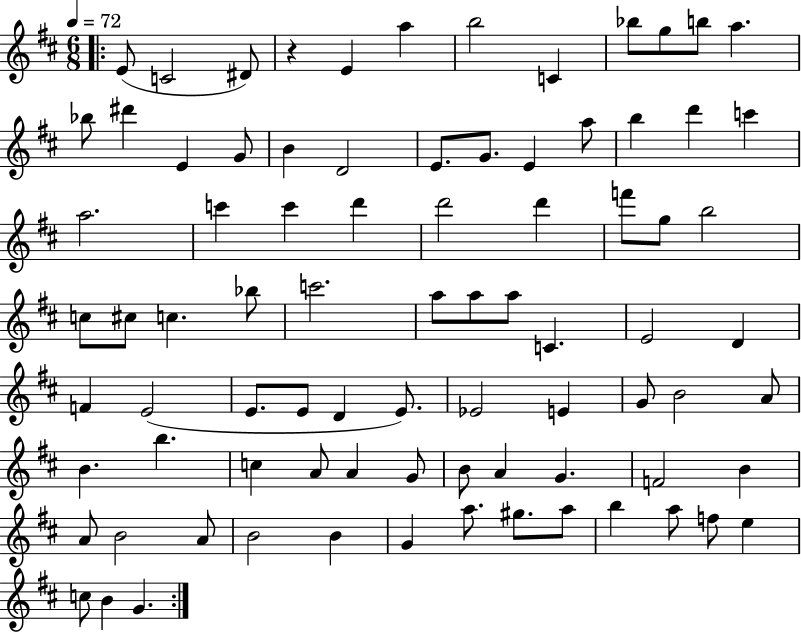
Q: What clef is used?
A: treble